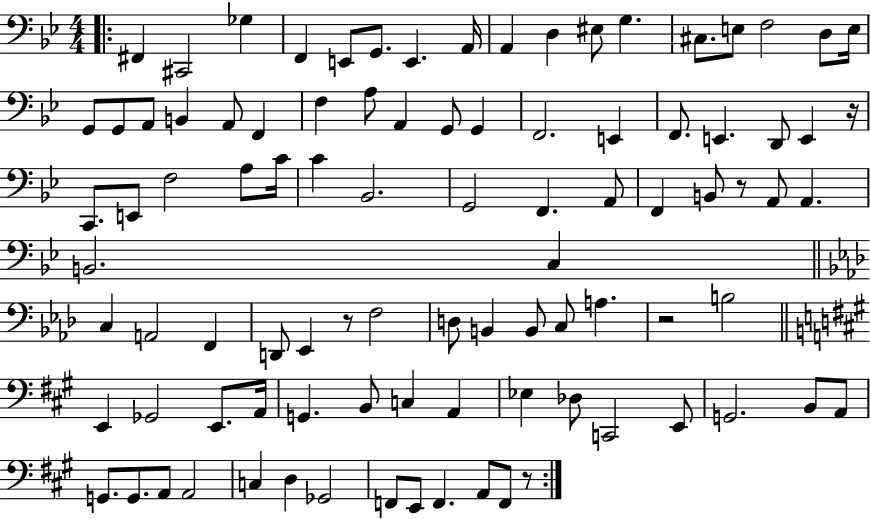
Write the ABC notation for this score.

X:1
T:
M:4/4
L:1/8
K:Bb clef=bass
|: ^F,,2 ^C,,4 _G,2 | F,,2 =E,, G,,3/2 =E,,3 A,,/2 | A,,2 D,2 ^E, G,3 | ^C,3/2 =E, F,4 D, =E,/2 |
G,, G,, A,, =B,,2 A,, F,,2 | F,2 A, A,,2 G,, G,,2 | F,,6 =E,,2 | F,,3/2 =E,,3 D,, =E,,2 z/2 |
C,,3/2 =E,, F,4 A, C/2 | C2 B,,6 | G,,4 F,,3 A,, | F,,2 =B,, z A,, A,,3 |
=B,,6 C,2 ||
K:Ab clef=bass
C,2 =A,,4 F,,2 | =D,, E,,2 z F,4 | =D, =B,,2 =B,, C, =A,3 | z4 =B,4 ||
K:A clef=bass
E,,2 _G,,4 E,,3/2 A,,/2 | =G,,3 B,, =C,2 A,,2 | _E,2 _D, =C,,4 =E,, | =G,,6 B,, A,, |
=G,,3/2 =G,,3/2 A,, A,,4 | =C,2 D,2 _G,,4 | =F,, E,, =F,,3 A,, =F,, z :|